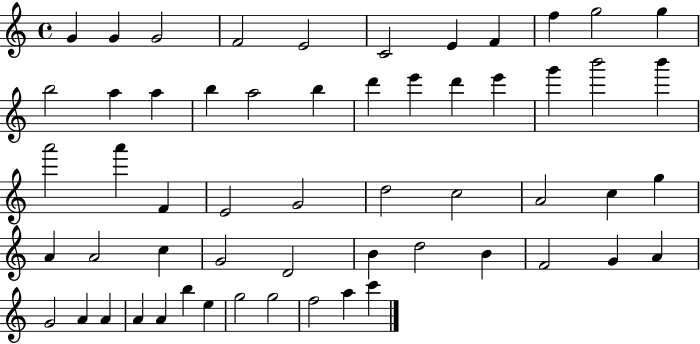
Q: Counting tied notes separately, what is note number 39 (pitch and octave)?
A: D4